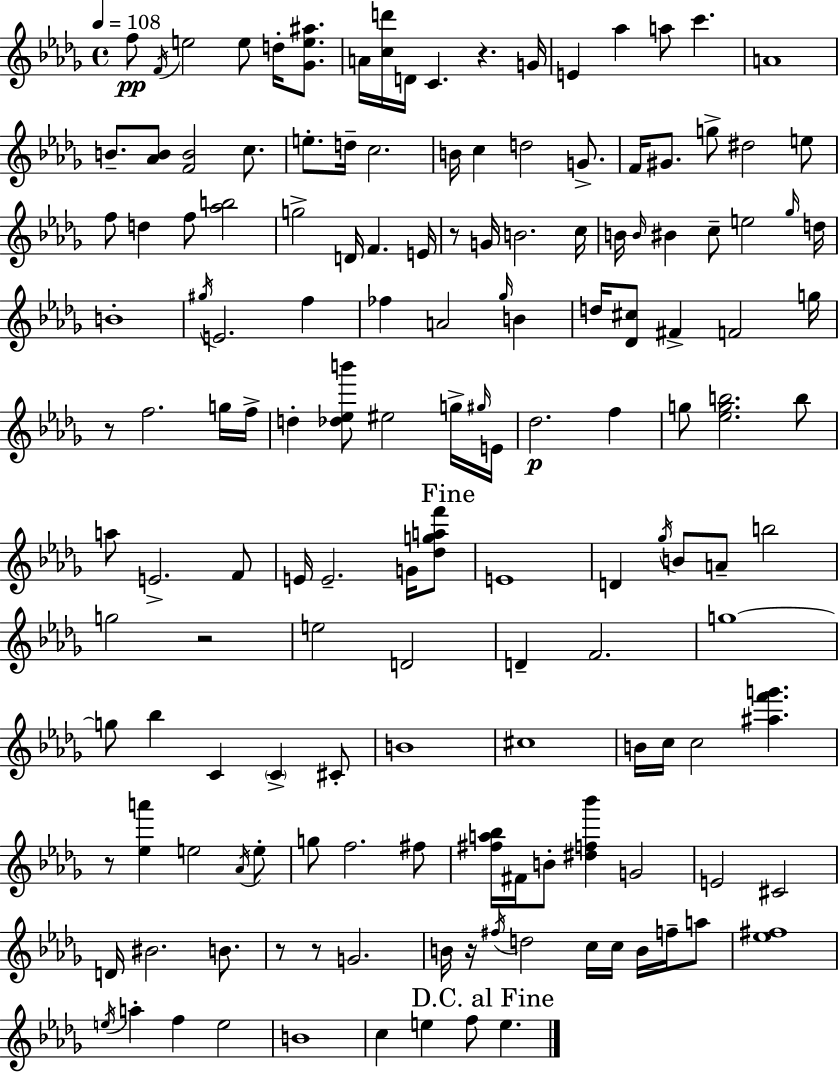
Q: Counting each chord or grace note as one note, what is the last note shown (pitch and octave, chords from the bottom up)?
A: E5